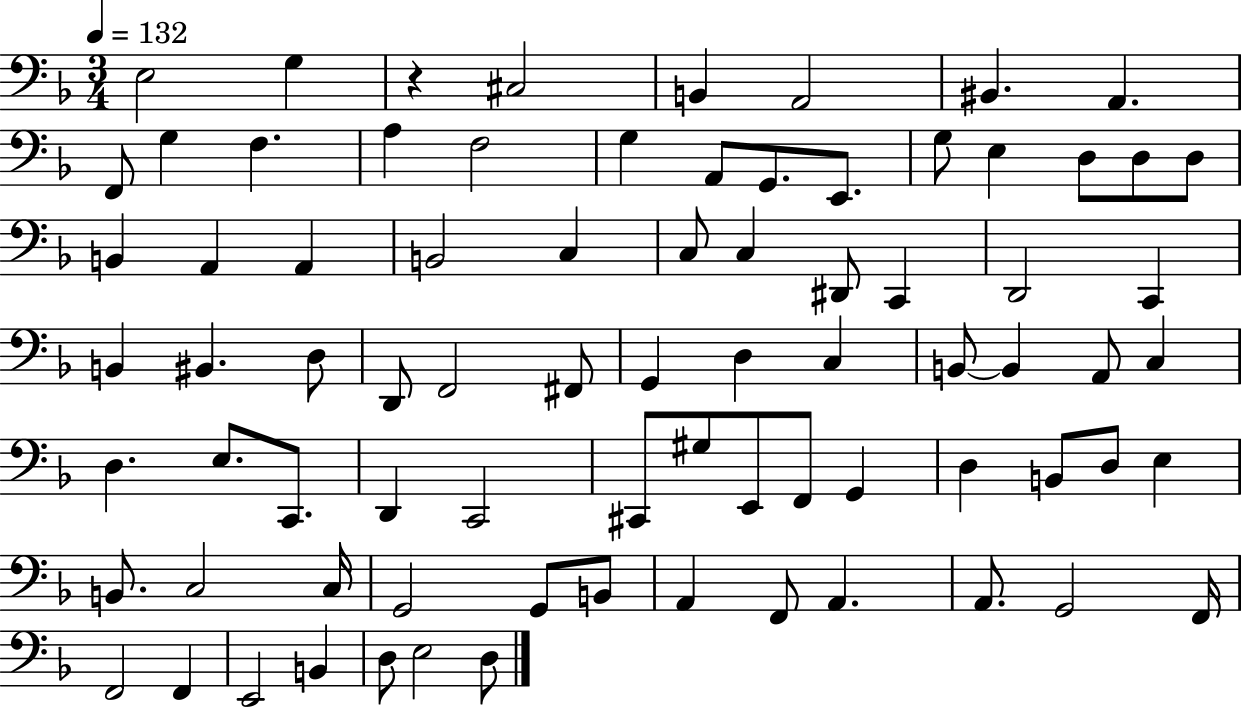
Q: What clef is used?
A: bass